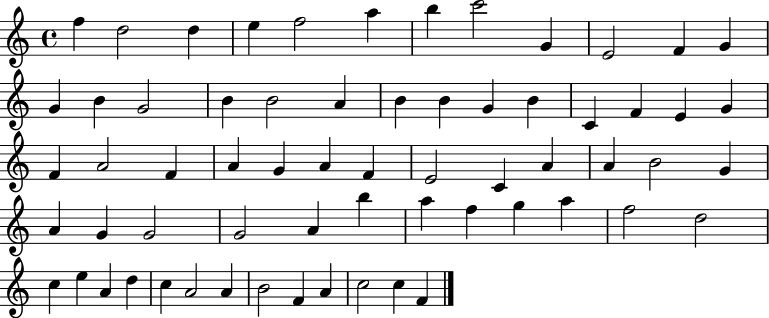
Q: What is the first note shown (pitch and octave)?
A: F5